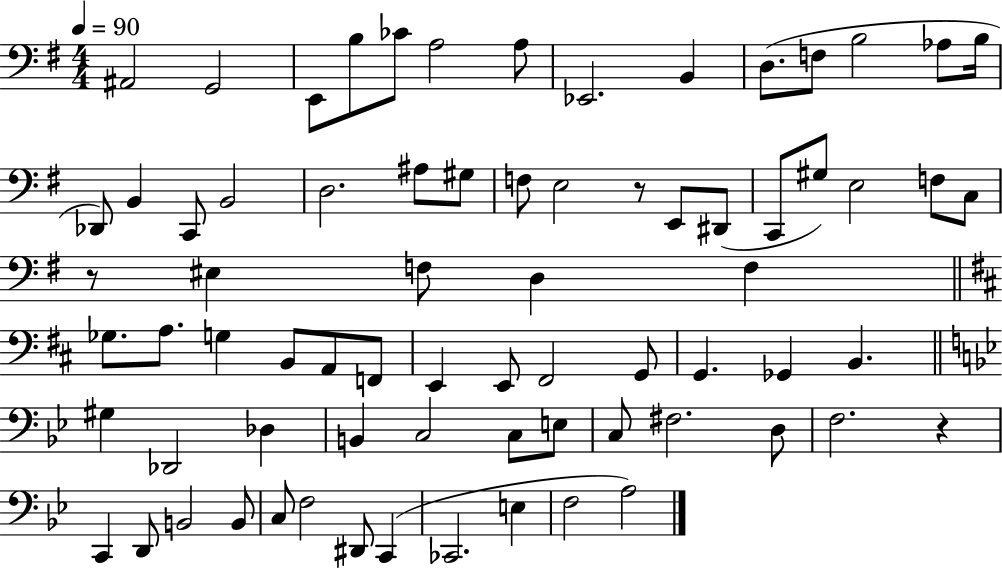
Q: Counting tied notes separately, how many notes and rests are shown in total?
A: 73